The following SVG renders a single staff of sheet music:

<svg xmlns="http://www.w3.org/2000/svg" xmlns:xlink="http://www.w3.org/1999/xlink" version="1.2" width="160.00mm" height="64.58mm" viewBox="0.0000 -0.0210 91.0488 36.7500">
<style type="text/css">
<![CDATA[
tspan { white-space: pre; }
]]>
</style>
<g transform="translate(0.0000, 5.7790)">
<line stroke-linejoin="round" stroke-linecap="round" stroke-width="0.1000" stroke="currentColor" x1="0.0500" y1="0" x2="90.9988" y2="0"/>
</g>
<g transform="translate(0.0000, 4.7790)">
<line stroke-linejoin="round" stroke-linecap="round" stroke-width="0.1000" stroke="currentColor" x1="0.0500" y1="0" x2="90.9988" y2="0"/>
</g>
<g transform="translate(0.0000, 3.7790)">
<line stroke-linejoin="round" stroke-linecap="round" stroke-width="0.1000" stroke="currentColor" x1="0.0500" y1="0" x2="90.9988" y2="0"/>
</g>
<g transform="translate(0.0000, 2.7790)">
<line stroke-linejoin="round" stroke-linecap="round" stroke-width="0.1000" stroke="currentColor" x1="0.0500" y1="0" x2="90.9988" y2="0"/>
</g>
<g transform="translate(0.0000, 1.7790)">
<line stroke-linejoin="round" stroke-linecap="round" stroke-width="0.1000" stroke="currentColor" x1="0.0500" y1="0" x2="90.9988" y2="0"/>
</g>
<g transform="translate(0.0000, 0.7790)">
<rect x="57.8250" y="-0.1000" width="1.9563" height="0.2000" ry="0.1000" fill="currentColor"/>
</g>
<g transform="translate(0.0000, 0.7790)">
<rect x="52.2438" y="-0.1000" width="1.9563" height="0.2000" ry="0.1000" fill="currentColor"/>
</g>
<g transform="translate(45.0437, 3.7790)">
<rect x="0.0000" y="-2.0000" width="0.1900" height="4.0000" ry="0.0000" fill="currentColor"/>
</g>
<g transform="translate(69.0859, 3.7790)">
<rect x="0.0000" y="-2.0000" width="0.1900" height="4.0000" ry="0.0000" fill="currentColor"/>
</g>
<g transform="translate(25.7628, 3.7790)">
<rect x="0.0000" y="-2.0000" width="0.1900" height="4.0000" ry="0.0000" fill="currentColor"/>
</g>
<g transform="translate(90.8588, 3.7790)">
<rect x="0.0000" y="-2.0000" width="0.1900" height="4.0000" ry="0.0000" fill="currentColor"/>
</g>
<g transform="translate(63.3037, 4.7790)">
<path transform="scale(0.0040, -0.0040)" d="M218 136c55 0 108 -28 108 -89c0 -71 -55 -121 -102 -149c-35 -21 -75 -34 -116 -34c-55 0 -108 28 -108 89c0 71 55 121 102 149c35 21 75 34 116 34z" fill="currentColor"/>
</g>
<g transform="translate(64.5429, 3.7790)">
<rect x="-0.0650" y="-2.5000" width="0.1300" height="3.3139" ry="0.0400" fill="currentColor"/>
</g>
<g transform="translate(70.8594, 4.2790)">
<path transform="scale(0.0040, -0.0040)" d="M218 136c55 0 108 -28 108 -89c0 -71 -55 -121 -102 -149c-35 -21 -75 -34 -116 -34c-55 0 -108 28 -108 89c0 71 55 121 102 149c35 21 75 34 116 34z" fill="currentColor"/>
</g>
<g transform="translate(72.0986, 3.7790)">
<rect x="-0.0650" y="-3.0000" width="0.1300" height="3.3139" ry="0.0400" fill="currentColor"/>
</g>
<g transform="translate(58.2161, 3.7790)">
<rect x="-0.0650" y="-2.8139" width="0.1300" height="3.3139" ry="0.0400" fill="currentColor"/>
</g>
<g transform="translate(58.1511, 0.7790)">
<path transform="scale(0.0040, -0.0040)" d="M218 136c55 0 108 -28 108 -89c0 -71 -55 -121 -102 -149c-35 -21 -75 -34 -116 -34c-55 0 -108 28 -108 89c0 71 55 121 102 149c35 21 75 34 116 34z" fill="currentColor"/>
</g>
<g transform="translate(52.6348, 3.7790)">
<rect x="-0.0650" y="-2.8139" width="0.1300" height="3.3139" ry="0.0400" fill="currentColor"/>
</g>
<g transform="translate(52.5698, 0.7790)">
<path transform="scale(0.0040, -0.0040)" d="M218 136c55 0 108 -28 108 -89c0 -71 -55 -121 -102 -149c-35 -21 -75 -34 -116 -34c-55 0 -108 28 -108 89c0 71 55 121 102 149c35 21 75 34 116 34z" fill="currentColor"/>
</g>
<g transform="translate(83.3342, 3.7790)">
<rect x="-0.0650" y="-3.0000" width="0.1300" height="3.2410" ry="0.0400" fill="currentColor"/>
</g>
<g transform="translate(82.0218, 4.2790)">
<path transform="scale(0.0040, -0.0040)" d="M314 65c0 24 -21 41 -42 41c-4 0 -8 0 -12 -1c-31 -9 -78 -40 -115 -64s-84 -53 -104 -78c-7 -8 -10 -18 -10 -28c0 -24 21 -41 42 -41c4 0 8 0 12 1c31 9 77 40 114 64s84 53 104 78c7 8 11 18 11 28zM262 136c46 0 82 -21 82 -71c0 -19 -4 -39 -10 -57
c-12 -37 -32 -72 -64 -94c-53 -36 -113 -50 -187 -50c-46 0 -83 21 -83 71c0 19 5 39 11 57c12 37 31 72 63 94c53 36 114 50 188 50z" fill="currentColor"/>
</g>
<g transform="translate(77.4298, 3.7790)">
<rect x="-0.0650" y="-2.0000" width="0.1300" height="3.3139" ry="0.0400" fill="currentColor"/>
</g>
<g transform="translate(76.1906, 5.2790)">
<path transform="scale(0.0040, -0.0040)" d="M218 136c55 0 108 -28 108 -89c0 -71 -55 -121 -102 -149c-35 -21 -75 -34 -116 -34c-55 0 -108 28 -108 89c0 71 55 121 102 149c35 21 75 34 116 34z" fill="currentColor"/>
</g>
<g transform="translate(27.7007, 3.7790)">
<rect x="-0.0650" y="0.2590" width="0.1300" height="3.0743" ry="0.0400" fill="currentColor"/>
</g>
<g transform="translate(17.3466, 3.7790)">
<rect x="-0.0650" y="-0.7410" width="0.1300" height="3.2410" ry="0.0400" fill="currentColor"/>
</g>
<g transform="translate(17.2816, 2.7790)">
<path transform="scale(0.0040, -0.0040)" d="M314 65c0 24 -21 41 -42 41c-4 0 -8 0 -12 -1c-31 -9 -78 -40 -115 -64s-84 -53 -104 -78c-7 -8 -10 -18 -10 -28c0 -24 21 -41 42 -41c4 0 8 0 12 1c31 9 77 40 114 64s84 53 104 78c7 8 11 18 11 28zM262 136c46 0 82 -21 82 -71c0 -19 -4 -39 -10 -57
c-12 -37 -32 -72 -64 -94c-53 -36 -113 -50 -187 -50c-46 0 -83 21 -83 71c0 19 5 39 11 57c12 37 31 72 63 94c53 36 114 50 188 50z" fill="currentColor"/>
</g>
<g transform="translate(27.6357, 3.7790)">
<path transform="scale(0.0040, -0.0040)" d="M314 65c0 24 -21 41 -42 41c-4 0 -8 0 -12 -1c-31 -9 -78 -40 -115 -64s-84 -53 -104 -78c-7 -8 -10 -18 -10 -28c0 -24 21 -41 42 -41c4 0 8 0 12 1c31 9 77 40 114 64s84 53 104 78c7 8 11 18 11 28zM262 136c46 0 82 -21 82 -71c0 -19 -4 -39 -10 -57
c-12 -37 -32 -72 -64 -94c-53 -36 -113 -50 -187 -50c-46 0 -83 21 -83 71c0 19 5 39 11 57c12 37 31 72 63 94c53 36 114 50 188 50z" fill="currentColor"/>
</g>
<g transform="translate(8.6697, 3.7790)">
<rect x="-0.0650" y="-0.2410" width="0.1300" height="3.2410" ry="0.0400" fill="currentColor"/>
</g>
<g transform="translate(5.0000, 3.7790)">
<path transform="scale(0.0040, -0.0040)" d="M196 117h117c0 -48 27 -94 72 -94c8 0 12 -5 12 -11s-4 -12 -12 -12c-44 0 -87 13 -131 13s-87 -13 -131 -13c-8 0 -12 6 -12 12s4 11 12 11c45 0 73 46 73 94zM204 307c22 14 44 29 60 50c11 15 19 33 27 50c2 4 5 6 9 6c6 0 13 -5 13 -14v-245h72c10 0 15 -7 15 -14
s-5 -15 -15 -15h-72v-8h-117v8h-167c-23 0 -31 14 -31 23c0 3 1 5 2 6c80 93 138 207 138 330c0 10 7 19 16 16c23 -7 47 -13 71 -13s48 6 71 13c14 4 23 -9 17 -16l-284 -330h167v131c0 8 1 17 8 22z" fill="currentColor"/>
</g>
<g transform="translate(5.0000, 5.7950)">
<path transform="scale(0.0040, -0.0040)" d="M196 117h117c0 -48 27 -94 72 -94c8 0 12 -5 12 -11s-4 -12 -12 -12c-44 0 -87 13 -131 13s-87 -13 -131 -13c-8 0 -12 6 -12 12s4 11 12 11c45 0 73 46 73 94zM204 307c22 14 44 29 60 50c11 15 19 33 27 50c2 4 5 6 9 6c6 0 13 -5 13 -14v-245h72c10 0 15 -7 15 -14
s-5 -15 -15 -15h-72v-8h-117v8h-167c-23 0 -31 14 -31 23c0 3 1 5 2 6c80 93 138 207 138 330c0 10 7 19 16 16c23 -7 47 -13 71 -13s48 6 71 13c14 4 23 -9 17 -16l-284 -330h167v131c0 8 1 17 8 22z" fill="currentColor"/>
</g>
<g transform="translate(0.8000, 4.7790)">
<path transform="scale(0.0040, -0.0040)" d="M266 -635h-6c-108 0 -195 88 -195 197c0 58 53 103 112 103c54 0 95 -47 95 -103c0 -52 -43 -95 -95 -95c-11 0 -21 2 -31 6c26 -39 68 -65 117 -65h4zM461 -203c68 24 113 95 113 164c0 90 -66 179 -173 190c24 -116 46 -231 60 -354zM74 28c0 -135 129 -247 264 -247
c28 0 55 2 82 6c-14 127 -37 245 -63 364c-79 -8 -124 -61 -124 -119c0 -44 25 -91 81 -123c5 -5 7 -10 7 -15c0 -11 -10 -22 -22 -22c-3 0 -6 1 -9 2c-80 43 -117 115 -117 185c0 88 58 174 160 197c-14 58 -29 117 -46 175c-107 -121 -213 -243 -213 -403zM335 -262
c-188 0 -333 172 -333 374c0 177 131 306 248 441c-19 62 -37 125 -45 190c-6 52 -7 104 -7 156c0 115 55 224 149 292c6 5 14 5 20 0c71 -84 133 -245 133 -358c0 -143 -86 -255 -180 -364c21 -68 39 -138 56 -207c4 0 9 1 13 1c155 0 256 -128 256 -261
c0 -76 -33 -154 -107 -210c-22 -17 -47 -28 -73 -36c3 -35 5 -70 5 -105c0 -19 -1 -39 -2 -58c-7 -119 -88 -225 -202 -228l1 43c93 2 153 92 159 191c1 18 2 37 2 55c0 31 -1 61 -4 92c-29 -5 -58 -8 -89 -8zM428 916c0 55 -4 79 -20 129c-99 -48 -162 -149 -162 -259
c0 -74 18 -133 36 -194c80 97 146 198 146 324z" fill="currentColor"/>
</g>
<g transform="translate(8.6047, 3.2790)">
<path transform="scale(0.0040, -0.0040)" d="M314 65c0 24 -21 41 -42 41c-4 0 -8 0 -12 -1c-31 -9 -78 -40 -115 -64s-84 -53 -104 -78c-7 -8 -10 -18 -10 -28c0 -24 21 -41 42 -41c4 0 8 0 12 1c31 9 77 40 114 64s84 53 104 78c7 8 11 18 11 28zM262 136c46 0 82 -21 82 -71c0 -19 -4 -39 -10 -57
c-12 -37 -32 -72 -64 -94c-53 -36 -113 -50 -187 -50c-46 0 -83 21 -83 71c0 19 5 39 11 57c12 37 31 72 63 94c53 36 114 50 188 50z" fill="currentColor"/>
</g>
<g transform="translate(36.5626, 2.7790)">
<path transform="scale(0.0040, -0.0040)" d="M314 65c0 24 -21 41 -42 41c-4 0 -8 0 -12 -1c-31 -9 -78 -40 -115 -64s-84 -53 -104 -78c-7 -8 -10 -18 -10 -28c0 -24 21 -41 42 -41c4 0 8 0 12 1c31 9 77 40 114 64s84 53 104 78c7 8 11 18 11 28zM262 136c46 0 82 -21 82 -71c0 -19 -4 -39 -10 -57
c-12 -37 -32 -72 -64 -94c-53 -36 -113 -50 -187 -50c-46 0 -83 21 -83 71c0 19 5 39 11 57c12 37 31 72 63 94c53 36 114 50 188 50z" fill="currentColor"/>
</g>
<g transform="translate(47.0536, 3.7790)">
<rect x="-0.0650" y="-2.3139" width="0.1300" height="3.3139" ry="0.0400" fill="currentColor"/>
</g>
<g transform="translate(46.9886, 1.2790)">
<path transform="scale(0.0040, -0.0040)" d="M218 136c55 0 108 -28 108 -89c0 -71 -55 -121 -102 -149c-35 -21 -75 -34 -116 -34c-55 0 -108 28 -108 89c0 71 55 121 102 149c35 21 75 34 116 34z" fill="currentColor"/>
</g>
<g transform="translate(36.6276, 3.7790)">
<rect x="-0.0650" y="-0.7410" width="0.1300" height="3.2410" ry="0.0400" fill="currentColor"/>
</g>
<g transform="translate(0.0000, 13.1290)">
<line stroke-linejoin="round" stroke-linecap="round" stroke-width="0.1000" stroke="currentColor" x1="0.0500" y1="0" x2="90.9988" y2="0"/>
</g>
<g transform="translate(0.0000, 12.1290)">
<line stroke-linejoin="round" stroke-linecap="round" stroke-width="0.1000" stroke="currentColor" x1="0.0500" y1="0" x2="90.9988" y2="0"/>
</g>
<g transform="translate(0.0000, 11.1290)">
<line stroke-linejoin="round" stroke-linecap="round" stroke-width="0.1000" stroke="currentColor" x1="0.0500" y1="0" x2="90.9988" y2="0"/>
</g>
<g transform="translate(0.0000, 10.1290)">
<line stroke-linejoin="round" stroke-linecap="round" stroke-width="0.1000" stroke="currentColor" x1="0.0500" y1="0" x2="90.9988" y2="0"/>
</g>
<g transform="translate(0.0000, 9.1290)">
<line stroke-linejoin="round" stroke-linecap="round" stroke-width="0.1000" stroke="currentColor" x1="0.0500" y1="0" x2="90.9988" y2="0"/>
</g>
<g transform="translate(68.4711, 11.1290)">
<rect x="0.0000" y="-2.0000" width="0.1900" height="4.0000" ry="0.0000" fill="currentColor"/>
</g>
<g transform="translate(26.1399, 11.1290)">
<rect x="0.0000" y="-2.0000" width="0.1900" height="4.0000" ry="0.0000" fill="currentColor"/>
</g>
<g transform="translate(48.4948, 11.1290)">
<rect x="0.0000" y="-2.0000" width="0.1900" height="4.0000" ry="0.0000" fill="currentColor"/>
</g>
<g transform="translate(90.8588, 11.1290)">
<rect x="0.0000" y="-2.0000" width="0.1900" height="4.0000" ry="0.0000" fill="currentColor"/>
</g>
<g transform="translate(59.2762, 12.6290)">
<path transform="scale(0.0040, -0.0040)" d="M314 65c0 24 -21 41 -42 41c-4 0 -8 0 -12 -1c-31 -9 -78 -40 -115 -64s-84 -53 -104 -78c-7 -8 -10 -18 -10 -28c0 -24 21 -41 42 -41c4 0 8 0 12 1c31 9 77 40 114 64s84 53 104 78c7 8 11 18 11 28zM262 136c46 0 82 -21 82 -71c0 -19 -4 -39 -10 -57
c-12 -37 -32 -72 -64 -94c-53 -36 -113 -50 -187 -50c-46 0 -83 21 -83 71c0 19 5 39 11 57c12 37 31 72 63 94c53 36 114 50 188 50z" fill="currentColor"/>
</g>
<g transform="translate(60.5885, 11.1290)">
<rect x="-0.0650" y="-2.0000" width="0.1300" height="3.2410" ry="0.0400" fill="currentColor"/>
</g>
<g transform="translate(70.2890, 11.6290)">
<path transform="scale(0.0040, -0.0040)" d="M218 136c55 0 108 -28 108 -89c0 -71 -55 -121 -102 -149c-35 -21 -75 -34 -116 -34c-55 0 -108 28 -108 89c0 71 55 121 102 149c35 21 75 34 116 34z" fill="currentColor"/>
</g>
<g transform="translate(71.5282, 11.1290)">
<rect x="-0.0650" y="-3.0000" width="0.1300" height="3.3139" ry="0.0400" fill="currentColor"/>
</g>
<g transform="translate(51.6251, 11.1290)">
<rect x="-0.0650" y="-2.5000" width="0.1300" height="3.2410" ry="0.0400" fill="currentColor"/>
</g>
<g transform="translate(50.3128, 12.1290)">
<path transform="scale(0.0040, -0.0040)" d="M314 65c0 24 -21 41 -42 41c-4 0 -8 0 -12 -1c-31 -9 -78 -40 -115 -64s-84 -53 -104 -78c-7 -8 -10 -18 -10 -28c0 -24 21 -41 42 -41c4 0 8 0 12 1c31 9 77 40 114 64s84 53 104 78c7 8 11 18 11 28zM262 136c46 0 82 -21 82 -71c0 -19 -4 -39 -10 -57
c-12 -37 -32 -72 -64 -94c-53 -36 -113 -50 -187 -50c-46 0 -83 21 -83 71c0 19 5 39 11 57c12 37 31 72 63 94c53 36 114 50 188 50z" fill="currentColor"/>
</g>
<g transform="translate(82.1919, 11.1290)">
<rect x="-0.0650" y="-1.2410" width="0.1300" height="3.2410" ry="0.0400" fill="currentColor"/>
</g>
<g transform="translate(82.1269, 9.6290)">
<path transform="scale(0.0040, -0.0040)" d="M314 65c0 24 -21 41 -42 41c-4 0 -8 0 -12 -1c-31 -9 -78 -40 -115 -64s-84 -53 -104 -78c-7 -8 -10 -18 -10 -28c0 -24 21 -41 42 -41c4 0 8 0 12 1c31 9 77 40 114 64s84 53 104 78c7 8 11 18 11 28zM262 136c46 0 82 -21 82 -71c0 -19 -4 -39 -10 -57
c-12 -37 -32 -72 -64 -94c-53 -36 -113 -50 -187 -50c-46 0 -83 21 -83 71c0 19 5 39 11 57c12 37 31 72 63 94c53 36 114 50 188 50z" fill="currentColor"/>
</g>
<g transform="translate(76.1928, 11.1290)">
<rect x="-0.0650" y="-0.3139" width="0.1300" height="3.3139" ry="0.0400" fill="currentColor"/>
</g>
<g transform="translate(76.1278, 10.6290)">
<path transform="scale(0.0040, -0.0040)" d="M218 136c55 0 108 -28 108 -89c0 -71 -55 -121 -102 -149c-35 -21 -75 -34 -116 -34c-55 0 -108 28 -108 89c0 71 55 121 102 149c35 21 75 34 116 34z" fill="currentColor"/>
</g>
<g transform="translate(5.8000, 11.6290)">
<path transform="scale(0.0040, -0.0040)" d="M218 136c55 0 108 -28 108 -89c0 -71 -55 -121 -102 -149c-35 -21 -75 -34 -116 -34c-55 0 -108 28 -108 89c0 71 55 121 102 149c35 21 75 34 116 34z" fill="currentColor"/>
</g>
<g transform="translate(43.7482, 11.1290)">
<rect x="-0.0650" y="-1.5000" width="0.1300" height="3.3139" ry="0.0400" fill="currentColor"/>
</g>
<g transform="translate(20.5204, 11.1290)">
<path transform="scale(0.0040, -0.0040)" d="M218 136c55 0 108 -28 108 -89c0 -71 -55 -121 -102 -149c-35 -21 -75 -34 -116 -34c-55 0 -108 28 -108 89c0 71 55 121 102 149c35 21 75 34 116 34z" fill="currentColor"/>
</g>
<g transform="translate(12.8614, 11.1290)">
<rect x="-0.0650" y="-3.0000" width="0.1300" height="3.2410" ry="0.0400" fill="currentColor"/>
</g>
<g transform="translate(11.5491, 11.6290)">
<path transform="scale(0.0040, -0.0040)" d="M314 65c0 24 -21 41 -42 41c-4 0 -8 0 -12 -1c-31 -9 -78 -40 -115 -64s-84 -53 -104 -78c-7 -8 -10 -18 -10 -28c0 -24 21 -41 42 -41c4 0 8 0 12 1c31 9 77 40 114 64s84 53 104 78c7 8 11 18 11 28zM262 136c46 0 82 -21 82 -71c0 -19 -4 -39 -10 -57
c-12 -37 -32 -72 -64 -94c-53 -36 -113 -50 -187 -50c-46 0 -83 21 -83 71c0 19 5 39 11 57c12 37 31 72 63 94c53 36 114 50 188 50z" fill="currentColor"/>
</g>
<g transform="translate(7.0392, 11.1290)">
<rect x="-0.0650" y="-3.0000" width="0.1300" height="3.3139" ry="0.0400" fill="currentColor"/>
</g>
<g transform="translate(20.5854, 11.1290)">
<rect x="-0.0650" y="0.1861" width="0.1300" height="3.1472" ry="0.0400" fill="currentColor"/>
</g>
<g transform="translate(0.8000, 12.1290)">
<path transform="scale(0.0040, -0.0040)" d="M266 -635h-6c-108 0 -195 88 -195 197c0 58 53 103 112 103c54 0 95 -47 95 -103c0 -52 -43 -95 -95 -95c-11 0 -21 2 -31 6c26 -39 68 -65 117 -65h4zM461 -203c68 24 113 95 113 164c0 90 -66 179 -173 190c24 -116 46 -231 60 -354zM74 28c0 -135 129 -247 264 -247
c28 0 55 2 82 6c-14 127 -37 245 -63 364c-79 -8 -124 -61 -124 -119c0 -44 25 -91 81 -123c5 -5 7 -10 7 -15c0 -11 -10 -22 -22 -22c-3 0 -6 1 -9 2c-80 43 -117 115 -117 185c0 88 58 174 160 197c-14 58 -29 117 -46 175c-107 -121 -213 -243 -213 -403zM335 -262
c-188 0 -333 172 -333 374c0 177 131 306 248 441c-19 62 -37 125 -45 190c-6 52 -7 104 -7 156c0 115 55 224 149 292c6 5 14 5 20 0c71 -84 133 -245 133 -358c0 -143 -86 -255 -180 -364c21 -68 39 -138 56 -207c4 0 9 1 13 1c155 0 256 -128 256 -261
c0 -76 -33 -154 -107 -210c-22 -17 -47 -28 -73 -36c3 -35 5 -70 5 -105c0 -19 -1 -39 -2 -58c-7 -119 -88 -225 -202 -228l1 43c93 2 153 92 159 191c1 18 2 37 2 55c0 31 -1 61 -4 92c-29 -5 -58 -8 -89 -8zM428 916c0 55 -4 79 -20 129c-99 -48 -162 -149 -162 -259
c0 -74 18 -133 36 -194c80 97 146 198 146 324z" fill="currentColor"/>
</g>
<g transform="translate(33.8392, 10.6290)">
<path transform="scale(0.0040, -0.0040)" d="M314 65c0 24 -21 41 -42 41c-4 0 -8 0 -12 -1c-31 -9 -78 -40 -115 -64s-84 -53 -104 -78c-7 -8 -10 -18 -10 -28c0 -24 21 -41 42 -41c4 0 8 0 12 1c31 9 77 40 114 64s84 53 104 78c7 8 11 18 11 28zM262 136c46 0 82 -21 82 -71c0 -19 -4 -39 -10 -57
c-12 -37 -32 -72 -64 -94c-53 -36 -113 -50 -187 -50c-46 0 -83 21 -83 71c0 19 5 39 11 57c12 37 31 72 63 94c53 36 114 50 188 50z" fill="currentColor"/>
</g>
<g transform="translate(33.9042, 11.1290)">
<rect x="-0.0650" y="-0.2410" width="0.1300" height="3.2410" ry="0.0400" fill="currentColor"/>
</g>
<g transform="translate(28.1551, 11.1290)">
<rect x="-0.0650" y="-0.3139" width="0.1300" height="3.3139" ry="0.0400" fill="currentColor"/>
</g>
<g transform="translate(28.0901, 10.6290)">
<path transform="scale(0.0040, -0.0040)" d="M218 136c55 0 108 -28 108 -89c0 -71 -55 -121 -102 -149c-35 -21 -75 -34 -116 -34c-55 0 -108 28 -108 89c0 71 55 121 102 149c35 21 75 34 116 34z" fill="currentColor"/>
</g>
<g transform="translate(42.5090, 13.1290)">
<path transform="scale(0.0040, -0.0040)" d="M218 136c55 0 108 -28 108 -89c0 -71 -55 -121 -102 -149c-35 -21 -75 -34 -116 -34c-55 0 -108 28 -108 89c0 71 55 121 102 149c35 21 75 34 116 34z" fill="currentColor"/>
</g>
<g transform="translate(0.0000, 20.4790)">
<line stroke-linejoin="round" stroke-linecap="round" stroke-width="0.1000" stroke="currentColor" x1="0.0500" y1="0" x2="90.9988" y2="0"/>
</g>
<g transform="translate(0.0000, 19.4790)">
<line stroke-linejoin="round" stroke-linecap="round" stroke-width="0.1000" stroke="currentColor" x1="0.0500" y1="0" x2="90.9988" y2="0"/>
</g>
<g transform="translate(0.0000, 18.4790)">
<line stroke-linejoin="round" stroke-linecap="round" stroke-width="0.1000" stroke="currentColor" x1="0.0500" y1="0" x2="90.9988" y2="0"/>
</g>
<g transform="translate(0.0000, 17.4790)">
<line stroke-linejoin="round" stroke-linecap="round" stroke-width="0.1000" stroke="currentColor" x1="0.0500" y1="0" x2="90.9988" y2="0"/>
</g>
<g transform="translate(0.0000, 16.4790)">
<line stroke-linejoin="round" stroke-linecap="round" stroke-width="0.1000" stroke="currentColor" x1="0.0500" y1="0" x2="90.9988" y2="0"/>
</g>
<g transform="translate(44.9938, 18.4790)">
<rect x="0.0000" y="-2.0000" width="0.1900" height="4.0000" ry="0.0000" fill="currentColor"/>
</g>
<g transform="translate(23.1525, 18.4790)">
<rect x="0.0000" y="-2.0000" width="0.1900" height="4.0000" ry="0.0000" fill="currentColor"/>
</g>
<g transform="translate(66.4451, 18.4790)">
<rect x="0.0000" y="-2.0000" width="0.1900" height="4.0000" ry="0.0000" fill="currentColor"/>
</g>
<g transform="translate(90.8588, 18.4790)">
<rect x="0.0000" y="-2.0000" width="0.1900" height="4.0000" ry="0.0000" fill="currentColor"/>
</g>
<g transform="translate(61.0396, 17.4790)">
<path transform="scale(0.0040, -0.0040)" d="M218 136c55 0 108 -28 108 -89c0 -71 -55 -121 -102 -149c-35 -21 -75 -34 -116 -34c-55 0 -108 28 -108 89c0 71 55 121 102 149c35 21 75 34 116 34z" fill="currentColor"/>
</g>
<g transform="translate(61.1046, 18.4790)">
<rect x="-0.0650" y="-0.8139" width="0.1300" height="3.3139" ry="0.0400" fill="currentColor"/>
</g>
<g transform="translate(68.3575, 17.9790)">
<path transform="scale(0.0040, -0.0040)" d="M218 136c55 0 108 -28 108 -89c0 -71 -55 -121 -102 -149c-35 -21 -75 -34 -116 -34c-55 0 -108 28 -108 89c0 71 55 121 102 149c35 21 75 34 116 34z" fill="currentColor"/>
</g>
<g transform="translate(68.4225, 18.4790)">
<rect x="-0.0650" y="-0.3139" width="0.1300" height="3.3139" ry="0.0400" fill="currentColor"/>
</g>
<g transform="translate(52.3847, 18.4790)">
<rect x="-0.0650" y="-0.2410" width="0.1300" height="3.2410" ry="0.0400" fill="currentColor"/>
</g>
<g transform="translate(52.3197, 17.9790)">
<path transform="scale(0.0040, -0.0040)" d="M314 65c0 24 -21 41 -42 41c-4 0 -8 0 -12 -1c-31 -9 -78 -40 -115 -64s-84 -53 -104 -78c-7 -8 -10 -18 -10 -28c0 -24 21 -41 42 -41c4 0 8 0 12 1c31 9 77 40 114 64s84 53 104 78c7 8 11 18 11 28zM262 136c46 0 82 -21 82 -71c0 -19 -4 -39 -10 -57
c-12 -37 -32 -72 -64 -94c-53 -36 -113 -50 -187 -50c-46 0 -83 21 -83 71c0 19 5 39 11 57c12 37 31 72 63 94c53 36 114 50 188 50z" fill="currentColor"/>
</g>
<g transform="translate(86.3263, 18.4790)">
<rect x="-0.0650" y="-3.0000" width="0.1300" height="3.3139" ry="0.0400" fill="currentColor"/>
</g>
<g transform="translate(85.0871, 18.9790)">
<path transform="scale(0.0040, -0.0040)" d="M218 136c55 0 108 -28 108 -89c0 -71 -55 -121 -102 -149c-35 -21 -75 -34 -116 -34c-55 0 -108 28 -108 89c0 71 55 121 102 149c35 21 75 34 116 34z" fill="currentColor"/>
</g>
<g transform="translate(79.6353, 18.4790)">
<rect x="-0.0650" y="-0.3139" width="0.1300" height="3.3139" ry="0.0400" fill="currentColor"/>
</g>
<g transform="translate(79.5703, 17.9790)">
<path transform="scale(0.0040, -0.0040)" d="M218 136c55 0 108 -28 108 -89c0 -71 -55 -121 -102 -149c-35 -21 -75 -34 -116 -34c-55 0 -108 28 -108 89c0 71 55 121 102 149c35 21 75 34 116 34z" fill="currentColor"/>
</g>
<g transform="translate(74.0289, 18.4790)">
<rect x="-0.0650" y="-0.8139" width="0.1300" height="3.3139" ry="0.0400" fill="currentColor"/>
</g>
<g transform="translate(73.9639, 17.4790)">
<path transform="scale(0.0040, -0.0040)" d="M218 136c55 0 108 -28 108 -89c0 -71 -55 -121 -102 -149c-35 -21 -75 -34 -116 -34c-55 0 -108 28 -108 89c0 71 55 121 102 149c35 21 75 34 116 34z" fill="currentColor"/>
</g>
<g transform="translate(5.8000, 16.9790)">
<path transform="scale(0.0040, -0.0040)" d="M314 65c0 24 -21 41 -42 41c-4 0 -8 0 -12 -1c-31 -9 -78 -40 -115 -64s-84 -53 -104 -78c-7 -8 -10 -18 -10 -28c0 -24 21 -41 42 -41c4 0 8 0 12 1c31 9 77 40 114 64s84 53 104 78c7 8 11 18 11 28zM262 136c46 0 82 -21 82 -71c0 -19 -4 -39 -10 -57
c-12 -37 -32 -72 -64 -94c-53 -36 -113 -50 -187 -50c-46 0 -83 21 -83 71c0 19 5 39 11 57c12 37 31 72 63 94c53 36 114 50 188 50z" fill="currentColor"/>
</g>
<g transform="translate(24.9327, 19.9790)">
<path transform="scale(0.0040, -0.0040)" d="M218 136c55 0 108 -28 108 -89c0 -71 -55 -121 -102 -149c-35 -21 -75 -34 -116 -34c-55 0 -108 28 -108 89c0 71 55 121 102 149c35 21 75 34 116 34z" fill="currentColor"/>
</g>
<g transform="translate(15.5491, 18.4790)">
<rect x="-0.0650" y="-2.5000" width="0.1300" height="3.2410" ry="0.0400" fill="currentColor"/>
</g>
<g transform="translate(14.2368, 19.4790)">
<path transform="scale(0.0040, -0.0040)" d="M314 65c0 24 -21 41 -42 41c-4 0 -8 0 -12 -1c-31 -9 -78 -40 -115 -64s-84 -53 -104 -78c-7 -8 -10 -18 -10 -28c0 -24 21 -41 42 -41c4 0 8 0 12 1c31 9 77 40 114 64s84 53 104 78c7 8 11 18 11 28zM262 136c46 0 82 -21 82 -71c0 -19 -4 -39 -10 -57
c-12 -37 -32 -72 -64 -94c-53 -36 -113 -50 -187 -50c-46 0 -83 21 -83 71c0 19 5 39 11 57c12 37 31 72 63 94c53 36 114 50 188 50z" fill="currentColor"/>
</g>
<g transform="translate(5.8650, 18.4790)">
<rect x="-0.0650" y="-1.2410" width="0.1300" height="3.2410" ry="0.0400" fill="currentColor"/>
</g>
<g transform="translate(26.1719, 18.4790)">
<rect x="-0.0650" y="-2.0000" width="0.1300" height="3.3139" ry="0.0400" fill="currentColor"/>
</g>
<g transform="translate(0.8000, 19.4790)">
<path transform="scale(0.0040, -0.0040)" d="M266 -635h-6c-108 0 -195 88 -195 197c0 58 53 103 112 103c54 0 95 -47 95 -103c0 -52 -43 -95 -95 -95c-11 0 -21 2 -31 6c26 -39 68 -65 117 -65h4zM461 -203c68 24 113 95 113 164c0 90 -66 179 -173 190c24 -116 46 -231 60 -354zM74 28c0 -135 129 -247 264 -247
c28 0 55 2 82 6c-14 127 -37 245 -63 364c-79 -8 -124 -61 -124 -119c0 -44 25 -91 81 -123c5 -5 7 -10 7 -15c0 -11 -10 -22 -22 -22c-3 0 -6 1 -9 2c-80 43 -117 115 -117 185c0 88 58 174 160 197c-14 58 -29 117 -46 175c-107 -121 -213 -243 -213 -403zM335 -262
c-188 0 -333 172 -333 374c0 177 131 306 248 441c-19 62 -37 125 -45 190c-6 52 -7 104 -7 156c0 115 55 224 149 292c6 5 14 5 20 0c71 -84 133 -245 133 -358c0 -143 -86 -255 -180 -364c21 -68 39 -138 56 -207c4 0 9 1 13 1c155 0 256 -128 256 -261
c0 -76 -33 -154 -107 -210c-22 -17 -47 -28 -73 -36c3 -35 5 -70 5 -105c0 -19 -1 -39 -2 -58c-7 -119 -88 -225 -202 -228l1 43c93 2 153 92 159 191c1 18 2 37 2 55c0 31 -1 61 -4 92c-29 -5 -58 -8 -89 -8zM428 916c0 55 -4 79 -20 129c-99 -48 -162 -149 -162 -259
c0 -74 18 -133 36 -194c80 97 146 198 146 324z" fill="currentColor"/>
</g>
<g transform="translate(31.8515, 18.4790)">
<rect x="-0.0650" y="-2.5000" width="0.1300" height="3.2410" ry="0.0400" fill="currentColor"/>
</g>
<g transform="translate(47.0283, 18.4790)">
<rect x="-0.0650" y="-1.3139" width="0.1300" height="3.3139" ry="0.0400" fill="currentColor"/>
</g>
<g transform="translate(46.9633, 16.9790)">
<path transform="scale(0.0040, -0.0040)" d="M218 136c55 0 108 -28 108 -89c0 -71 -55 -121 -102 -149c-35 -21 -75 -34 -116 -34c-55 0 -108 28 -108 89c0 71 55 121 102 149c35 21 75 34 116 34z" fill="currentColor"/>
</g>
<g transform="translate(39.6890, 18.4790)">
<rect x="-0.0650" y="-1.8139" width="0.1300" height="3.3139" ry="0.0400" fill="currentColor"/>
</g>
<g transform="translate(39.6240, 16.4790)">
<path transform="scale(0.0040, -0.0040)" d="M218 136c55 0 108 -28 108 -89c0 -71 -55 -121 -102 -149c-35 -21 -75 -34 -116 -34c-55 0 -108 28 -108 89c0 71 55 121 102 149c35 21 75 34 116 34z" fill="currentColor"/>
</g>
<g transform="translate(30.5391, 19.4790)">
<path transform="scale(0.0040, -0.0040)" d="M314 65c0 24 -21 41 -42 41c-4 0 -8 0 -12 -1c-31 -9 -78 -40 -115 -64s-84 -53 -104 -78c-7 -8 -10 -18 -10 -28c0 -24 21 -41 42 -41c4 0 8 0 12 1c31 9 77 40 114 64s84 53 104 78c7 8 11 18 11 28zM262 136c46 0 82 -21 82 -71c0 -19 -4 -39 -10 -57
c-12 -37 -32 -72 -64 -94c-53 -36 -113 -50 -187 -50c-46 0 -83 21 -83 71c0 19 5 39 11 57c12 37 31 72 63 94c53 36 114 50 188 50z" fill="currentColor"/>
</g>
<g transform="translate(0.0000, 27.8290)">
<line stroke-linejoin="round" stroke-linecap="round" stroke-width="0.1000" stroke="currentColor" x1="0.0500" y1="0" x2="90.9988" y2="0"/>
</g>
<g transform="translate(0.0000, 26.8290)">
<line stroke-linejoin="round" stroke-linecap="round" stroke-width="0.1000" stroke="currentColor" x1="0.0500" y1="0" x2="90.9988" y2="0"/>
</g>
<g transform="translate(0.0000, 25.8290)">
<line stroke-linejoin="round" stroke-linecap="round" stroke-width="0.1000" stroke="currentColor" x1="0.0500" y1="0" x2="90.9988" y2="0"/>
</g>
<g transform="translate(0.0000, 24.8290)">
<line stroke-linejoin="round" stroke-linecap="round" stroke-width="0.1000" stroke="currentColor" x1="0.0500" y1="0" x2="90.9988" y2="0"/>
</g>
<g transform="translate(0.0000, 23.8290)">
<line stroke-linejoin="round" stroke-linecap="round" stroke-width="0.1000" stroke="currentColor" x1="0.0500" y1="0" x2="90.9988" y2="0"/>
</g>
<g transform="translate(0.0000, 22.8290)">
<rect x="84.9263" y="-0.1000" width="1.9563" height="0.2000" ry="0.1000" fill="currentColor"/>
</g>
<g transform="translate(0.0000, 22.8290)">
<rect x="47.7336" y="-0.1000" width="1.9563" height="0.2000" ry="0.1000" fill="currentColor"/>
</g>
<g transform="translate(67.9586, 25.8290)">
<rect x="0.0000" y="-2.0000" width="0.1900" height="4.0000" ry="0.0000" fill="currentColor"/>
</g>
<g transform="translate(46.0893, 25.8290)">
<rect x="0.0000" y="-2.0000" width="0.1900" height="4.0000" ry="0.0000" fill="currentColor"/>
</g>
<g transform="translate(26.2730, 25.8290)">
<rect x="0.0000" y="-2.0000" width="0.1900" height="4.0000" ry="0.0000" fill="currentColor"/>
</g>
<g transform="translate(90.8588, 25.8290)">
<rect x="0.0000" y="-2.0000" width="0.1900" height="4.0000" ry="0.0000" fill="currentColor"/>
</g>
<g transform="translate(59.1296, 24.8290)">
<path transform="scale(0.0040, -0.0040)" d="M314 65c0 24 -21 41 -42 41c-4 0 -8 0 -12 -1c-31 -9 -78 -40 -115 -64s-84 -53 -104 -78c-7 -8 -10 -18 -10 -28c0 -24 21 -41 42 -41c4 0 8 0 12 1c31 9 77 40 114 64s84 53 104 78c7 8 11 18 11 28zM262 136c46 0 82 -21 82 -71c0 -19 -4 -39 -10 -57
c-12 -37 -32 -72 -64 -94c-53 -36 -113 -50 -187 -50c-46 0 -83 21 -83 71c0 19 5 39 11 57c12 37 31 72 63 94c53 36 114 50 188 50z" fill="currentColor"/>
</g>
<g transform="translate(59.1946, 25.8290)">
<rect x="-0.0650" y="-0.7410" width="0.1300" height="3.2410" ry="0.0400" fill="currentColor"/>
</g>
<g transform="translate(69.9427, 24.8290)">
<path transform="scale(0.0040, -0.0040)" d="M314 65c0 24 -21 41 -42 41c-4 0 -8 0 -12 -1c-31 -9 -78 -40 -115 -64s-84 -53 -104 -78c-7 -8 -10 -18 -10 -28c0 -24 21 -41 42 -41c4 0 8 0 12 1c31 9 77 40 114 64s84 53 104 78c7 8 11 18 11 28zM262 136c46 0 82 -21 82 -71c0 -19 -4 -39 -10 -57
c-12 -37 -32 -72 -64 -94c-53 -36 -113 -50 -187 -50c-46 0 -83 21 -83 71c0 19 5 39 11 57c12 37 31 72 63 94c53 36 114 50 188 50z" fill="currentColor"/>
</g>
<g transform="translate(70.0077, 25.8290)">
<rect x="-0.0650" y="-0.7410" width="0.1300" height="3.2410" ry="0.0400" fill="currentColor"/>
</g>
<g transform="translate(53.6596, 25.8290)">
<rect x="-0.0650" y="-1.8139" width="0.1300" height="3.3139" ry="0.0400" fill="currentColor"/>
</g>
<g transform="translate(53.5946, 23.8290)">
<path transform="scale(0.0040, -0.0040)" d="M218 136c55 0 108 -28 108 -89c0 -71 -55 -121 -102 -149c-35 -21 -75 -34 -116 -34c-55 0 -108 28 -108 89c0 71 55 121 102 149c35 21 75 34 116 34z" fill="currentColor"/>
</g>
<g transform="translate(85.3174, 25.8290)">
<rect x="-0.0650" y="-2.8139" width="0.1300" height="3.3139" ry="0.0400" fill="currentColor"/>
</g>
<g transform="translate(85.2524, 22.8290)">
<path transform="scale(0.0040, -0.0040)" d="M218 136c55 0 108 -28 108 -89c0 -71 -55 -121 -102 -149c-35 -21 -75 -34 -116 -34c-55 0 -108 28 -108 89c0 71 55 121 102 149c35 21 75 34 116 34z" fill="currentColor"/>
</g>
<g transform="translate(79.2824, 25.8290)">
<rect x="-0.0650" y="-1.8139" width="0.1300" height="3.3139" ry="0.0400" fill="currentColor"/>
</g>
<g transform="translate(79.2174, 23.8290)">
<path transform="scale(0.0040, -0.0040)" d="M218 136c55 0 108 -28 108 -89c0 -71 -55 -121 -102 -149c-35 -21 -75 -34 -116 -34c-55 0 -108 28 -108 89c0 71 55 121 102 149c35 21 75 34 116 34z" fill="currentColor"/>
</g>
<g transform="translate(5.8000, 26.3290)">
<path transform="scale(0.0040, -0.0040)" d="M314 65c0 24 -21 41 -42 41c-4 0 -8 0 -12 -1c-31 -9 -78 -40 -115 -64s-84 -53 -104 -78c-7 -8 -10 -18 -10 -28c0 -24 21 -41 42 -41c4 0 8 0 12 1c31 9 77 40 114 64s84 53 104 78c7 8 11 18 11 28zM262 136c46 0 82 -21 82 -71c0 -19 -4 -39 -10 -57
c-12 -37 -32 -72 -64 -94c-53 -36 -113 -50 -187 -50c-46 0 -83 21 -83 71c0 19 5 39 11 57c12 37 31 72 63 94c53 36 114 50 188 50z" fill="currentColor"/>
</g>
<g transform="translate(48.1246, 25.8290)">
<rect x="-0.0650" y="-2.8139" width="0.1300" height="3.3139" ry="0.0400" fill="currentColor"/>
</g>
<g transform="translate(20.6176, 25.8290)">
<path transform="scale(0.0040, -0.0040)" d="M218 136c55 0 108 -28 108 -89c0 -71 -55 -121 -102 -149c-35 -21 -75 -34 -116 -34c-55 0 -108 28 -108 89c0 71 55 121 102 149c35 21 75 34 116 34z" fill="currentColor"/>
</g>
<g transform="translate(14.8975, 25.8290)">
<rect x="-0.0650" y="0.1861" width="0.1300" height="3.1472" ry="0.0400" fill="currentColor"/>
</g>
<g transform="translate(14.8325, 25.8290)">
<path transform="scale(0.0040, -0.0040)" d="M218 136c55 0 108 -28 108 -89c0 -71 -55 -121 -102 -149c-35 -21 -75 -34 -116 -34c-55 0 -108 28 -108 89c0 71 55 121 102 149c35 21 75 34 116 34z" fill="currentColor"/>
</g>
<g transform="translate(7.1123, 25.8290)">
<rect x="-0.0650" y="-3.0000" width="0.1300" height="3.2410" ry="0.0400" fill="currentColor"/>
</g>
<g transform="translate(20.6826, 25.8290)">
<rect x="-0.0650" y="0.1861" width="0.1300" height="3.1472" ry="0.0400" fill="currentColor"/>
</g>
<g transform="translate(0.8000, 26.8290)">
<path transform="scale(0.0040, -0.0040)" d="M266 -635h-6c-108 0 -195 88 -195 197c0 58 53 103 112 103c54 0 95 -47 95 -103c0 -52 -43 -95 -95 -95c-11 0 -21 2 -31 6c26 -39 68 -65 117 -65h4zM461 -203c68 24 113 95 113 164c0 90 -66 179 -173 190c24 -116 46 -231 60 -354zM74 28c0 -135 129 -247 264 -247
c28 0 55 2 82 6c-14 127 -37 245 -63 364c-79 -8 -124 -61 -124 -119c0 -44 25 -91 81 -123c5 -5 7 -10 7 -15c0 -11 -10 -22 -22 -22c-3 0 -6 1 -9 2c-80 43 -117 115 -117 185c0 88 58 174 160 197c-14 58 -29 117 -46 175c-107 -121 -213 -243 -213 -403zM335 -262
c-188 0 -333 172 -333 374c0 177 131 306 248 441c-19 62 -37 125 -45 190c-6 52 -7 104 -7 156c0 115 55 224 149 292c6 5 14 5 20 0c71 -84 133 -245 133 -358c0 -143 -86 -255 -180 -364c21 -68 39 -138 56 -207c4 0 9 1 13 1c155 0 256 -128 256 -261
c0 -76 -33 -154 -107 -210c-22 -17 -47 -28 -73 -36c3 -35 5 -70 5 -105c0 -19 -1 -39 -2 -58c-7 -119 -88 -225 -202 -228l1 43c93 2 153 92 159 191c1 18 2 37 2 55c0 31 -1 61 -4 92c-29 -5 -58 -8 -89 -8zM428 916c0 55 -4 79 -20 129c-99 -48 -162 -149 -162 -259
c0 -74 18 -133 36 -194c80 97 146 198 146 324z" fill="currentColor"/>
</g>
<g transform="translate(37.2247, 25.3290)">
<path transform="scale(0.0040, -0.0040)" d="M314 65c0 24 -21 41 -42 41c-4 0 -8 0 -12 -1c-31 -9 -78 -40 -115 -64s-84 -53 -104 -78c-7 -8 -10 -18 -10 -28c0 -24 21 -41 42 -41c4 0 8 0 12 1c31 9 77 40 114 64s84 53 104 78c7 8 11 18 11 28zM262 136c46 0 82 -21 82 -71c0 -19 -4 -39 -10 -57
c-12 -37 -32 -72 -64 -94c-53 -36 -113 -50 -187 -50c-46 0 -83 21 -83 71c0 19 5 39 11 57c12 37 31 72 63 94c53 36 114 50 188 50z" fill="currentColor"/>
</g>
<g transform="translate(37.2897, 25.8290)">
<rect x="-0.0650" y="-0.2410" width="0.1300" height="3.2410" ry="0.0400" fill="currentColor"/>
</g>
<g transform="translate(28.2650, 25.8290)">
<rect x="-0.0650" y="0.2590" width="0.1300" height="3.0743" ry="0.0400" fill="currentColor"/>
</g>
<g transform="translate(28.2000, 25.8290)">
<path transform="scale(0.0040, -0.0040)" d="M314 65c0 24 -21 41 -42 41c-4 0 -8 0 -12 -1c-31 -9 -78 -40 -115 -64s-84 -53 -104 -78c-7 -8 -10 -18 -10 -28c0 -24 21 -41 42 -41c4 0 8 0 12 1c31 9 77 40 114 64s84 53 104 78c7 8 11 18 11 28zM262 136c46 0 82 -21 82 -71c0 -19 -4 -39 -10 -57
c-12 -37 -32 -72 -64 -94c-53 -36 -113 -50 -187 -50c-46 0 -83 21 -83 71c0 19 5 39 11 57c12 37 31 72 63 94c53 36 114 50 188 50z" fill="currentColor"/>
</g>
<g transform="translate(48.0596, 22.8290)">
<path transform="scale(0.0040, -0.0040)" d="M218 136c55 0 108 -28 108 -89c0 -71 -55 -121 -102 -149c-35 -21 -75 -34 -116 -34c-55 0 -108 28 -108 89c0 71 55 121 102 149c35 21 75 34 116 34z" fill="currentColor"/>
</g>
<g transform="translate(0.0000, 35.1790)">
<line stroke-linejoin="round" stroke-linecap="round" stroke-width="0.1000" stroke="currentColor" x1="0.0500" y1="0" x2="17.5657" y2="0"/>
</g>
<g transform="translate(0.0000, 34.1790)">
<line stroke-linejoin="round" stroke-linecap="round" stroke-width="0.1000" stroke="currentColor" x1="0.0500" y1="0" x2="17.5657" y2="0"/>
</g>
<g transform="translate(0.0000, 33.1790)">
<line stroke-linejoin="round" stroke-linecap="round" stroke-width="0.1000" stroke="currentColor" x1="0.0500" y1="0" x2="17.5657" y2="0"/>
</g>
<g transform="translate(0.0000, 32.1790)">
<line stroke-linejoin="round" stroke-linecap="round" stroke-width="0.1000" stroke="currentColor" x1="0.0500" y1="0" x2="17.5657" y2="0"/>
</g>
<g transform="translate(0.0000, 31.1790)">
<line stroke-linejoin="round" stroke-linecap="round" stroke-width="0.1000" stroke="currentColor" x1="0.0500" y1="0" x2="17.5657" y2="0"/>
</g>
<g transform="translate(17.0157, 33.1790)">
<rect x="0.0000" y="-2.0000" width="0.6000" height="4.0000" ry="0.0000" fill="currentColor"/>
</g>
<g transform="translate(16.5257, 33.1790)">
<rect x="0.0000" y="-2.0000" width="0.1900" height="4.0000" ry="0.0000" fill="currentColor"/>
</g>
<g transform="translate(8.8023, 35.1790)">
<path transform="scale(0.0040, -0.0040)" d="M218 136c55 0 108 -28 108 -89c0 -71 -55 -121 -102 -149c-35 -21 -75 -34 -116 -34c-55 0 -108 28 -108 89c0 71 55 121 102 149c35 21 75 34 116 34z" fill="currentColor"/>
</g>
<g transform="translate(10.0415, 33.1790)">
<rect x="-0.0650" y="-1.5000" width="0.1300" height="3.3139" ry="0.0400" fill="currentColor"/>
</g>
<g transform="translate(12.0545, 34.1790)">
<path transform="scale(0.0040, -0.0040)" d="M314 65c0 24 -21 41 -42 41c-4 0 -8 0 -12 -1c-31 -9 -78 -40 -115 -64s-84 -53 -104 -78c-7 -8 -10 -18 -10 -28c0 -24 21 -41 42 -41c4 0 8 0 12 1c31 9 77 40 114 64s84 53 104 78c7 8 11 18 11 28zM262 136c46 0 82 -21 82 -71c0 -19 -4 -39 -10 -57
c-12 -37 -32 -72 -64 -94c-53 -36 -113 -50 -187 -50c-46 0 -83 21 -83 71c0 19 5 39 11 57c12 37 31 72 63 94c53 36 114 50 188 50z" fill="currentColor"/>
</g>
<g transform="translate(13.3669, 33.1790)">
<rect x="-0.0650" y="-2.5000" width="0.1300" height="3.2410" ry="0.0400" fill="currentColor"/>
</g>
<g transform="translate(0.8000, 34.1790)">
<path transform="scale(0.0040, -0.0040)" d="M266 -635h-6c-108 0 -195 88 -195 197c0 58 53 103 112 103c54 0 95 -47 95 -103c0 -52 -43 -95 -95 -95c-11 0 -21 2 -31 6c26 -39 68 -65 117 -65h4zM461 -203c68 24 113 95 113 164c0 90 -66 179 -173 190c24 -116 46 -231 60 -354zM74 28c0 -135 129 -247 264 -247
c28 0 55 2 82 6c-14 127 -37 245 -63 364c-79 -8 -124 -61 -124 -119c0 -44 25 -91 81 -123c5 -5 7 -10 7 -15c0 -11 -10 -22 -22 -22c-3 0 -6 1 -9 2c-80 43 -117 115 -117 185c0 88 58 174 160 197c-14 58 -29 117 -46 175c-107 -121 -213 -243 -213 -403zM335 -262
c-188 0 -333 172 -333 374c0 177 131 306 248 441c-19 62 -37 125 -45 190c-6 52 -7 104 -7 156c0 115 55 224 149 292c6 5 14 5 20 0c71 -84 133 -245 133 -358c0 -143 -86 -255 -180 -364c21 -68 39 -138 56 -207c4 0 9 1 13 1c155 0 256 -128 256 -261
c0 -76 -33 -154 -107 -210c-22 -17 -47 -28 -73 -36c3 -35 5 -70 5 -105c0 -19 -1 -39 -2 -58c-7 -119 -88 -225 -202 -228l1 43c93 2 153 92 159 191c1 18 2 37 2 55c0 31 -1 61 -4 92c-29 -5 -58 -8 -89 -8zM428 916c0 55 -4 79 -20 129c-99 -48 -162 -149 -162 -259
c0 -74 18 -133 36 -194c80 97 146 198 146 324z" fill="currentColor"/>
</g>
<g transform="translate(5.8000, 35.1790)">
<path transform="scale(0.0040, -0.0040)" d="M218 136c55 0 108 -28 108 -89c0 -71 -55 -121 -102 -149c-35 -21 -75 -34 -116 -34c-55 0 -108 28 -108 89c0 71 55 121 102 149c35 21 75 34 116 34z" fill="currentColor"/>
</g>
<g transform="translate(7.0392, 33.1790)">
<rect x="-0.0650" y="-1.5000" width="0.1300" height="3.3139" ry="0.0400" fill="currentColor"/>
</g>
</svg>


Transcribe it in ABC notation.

X:1
T:
M:4/4
L:1/8
K:C
c4 d4 | B4 d4 | g2 a2 a2 G2 | A2 F2 A4 |
A2 A4 B2 | c2 c4 E2 | G4 F4 | A2 c2 e4 |
e4 G4 | F2 G4 f2 | e2 c4 d2 | c2 d2 c2 A2 |
A4 B2 B2 | B4 c4 | a2 f2 d4 | d4 f2 a2 |
E2 E2 G4 |]